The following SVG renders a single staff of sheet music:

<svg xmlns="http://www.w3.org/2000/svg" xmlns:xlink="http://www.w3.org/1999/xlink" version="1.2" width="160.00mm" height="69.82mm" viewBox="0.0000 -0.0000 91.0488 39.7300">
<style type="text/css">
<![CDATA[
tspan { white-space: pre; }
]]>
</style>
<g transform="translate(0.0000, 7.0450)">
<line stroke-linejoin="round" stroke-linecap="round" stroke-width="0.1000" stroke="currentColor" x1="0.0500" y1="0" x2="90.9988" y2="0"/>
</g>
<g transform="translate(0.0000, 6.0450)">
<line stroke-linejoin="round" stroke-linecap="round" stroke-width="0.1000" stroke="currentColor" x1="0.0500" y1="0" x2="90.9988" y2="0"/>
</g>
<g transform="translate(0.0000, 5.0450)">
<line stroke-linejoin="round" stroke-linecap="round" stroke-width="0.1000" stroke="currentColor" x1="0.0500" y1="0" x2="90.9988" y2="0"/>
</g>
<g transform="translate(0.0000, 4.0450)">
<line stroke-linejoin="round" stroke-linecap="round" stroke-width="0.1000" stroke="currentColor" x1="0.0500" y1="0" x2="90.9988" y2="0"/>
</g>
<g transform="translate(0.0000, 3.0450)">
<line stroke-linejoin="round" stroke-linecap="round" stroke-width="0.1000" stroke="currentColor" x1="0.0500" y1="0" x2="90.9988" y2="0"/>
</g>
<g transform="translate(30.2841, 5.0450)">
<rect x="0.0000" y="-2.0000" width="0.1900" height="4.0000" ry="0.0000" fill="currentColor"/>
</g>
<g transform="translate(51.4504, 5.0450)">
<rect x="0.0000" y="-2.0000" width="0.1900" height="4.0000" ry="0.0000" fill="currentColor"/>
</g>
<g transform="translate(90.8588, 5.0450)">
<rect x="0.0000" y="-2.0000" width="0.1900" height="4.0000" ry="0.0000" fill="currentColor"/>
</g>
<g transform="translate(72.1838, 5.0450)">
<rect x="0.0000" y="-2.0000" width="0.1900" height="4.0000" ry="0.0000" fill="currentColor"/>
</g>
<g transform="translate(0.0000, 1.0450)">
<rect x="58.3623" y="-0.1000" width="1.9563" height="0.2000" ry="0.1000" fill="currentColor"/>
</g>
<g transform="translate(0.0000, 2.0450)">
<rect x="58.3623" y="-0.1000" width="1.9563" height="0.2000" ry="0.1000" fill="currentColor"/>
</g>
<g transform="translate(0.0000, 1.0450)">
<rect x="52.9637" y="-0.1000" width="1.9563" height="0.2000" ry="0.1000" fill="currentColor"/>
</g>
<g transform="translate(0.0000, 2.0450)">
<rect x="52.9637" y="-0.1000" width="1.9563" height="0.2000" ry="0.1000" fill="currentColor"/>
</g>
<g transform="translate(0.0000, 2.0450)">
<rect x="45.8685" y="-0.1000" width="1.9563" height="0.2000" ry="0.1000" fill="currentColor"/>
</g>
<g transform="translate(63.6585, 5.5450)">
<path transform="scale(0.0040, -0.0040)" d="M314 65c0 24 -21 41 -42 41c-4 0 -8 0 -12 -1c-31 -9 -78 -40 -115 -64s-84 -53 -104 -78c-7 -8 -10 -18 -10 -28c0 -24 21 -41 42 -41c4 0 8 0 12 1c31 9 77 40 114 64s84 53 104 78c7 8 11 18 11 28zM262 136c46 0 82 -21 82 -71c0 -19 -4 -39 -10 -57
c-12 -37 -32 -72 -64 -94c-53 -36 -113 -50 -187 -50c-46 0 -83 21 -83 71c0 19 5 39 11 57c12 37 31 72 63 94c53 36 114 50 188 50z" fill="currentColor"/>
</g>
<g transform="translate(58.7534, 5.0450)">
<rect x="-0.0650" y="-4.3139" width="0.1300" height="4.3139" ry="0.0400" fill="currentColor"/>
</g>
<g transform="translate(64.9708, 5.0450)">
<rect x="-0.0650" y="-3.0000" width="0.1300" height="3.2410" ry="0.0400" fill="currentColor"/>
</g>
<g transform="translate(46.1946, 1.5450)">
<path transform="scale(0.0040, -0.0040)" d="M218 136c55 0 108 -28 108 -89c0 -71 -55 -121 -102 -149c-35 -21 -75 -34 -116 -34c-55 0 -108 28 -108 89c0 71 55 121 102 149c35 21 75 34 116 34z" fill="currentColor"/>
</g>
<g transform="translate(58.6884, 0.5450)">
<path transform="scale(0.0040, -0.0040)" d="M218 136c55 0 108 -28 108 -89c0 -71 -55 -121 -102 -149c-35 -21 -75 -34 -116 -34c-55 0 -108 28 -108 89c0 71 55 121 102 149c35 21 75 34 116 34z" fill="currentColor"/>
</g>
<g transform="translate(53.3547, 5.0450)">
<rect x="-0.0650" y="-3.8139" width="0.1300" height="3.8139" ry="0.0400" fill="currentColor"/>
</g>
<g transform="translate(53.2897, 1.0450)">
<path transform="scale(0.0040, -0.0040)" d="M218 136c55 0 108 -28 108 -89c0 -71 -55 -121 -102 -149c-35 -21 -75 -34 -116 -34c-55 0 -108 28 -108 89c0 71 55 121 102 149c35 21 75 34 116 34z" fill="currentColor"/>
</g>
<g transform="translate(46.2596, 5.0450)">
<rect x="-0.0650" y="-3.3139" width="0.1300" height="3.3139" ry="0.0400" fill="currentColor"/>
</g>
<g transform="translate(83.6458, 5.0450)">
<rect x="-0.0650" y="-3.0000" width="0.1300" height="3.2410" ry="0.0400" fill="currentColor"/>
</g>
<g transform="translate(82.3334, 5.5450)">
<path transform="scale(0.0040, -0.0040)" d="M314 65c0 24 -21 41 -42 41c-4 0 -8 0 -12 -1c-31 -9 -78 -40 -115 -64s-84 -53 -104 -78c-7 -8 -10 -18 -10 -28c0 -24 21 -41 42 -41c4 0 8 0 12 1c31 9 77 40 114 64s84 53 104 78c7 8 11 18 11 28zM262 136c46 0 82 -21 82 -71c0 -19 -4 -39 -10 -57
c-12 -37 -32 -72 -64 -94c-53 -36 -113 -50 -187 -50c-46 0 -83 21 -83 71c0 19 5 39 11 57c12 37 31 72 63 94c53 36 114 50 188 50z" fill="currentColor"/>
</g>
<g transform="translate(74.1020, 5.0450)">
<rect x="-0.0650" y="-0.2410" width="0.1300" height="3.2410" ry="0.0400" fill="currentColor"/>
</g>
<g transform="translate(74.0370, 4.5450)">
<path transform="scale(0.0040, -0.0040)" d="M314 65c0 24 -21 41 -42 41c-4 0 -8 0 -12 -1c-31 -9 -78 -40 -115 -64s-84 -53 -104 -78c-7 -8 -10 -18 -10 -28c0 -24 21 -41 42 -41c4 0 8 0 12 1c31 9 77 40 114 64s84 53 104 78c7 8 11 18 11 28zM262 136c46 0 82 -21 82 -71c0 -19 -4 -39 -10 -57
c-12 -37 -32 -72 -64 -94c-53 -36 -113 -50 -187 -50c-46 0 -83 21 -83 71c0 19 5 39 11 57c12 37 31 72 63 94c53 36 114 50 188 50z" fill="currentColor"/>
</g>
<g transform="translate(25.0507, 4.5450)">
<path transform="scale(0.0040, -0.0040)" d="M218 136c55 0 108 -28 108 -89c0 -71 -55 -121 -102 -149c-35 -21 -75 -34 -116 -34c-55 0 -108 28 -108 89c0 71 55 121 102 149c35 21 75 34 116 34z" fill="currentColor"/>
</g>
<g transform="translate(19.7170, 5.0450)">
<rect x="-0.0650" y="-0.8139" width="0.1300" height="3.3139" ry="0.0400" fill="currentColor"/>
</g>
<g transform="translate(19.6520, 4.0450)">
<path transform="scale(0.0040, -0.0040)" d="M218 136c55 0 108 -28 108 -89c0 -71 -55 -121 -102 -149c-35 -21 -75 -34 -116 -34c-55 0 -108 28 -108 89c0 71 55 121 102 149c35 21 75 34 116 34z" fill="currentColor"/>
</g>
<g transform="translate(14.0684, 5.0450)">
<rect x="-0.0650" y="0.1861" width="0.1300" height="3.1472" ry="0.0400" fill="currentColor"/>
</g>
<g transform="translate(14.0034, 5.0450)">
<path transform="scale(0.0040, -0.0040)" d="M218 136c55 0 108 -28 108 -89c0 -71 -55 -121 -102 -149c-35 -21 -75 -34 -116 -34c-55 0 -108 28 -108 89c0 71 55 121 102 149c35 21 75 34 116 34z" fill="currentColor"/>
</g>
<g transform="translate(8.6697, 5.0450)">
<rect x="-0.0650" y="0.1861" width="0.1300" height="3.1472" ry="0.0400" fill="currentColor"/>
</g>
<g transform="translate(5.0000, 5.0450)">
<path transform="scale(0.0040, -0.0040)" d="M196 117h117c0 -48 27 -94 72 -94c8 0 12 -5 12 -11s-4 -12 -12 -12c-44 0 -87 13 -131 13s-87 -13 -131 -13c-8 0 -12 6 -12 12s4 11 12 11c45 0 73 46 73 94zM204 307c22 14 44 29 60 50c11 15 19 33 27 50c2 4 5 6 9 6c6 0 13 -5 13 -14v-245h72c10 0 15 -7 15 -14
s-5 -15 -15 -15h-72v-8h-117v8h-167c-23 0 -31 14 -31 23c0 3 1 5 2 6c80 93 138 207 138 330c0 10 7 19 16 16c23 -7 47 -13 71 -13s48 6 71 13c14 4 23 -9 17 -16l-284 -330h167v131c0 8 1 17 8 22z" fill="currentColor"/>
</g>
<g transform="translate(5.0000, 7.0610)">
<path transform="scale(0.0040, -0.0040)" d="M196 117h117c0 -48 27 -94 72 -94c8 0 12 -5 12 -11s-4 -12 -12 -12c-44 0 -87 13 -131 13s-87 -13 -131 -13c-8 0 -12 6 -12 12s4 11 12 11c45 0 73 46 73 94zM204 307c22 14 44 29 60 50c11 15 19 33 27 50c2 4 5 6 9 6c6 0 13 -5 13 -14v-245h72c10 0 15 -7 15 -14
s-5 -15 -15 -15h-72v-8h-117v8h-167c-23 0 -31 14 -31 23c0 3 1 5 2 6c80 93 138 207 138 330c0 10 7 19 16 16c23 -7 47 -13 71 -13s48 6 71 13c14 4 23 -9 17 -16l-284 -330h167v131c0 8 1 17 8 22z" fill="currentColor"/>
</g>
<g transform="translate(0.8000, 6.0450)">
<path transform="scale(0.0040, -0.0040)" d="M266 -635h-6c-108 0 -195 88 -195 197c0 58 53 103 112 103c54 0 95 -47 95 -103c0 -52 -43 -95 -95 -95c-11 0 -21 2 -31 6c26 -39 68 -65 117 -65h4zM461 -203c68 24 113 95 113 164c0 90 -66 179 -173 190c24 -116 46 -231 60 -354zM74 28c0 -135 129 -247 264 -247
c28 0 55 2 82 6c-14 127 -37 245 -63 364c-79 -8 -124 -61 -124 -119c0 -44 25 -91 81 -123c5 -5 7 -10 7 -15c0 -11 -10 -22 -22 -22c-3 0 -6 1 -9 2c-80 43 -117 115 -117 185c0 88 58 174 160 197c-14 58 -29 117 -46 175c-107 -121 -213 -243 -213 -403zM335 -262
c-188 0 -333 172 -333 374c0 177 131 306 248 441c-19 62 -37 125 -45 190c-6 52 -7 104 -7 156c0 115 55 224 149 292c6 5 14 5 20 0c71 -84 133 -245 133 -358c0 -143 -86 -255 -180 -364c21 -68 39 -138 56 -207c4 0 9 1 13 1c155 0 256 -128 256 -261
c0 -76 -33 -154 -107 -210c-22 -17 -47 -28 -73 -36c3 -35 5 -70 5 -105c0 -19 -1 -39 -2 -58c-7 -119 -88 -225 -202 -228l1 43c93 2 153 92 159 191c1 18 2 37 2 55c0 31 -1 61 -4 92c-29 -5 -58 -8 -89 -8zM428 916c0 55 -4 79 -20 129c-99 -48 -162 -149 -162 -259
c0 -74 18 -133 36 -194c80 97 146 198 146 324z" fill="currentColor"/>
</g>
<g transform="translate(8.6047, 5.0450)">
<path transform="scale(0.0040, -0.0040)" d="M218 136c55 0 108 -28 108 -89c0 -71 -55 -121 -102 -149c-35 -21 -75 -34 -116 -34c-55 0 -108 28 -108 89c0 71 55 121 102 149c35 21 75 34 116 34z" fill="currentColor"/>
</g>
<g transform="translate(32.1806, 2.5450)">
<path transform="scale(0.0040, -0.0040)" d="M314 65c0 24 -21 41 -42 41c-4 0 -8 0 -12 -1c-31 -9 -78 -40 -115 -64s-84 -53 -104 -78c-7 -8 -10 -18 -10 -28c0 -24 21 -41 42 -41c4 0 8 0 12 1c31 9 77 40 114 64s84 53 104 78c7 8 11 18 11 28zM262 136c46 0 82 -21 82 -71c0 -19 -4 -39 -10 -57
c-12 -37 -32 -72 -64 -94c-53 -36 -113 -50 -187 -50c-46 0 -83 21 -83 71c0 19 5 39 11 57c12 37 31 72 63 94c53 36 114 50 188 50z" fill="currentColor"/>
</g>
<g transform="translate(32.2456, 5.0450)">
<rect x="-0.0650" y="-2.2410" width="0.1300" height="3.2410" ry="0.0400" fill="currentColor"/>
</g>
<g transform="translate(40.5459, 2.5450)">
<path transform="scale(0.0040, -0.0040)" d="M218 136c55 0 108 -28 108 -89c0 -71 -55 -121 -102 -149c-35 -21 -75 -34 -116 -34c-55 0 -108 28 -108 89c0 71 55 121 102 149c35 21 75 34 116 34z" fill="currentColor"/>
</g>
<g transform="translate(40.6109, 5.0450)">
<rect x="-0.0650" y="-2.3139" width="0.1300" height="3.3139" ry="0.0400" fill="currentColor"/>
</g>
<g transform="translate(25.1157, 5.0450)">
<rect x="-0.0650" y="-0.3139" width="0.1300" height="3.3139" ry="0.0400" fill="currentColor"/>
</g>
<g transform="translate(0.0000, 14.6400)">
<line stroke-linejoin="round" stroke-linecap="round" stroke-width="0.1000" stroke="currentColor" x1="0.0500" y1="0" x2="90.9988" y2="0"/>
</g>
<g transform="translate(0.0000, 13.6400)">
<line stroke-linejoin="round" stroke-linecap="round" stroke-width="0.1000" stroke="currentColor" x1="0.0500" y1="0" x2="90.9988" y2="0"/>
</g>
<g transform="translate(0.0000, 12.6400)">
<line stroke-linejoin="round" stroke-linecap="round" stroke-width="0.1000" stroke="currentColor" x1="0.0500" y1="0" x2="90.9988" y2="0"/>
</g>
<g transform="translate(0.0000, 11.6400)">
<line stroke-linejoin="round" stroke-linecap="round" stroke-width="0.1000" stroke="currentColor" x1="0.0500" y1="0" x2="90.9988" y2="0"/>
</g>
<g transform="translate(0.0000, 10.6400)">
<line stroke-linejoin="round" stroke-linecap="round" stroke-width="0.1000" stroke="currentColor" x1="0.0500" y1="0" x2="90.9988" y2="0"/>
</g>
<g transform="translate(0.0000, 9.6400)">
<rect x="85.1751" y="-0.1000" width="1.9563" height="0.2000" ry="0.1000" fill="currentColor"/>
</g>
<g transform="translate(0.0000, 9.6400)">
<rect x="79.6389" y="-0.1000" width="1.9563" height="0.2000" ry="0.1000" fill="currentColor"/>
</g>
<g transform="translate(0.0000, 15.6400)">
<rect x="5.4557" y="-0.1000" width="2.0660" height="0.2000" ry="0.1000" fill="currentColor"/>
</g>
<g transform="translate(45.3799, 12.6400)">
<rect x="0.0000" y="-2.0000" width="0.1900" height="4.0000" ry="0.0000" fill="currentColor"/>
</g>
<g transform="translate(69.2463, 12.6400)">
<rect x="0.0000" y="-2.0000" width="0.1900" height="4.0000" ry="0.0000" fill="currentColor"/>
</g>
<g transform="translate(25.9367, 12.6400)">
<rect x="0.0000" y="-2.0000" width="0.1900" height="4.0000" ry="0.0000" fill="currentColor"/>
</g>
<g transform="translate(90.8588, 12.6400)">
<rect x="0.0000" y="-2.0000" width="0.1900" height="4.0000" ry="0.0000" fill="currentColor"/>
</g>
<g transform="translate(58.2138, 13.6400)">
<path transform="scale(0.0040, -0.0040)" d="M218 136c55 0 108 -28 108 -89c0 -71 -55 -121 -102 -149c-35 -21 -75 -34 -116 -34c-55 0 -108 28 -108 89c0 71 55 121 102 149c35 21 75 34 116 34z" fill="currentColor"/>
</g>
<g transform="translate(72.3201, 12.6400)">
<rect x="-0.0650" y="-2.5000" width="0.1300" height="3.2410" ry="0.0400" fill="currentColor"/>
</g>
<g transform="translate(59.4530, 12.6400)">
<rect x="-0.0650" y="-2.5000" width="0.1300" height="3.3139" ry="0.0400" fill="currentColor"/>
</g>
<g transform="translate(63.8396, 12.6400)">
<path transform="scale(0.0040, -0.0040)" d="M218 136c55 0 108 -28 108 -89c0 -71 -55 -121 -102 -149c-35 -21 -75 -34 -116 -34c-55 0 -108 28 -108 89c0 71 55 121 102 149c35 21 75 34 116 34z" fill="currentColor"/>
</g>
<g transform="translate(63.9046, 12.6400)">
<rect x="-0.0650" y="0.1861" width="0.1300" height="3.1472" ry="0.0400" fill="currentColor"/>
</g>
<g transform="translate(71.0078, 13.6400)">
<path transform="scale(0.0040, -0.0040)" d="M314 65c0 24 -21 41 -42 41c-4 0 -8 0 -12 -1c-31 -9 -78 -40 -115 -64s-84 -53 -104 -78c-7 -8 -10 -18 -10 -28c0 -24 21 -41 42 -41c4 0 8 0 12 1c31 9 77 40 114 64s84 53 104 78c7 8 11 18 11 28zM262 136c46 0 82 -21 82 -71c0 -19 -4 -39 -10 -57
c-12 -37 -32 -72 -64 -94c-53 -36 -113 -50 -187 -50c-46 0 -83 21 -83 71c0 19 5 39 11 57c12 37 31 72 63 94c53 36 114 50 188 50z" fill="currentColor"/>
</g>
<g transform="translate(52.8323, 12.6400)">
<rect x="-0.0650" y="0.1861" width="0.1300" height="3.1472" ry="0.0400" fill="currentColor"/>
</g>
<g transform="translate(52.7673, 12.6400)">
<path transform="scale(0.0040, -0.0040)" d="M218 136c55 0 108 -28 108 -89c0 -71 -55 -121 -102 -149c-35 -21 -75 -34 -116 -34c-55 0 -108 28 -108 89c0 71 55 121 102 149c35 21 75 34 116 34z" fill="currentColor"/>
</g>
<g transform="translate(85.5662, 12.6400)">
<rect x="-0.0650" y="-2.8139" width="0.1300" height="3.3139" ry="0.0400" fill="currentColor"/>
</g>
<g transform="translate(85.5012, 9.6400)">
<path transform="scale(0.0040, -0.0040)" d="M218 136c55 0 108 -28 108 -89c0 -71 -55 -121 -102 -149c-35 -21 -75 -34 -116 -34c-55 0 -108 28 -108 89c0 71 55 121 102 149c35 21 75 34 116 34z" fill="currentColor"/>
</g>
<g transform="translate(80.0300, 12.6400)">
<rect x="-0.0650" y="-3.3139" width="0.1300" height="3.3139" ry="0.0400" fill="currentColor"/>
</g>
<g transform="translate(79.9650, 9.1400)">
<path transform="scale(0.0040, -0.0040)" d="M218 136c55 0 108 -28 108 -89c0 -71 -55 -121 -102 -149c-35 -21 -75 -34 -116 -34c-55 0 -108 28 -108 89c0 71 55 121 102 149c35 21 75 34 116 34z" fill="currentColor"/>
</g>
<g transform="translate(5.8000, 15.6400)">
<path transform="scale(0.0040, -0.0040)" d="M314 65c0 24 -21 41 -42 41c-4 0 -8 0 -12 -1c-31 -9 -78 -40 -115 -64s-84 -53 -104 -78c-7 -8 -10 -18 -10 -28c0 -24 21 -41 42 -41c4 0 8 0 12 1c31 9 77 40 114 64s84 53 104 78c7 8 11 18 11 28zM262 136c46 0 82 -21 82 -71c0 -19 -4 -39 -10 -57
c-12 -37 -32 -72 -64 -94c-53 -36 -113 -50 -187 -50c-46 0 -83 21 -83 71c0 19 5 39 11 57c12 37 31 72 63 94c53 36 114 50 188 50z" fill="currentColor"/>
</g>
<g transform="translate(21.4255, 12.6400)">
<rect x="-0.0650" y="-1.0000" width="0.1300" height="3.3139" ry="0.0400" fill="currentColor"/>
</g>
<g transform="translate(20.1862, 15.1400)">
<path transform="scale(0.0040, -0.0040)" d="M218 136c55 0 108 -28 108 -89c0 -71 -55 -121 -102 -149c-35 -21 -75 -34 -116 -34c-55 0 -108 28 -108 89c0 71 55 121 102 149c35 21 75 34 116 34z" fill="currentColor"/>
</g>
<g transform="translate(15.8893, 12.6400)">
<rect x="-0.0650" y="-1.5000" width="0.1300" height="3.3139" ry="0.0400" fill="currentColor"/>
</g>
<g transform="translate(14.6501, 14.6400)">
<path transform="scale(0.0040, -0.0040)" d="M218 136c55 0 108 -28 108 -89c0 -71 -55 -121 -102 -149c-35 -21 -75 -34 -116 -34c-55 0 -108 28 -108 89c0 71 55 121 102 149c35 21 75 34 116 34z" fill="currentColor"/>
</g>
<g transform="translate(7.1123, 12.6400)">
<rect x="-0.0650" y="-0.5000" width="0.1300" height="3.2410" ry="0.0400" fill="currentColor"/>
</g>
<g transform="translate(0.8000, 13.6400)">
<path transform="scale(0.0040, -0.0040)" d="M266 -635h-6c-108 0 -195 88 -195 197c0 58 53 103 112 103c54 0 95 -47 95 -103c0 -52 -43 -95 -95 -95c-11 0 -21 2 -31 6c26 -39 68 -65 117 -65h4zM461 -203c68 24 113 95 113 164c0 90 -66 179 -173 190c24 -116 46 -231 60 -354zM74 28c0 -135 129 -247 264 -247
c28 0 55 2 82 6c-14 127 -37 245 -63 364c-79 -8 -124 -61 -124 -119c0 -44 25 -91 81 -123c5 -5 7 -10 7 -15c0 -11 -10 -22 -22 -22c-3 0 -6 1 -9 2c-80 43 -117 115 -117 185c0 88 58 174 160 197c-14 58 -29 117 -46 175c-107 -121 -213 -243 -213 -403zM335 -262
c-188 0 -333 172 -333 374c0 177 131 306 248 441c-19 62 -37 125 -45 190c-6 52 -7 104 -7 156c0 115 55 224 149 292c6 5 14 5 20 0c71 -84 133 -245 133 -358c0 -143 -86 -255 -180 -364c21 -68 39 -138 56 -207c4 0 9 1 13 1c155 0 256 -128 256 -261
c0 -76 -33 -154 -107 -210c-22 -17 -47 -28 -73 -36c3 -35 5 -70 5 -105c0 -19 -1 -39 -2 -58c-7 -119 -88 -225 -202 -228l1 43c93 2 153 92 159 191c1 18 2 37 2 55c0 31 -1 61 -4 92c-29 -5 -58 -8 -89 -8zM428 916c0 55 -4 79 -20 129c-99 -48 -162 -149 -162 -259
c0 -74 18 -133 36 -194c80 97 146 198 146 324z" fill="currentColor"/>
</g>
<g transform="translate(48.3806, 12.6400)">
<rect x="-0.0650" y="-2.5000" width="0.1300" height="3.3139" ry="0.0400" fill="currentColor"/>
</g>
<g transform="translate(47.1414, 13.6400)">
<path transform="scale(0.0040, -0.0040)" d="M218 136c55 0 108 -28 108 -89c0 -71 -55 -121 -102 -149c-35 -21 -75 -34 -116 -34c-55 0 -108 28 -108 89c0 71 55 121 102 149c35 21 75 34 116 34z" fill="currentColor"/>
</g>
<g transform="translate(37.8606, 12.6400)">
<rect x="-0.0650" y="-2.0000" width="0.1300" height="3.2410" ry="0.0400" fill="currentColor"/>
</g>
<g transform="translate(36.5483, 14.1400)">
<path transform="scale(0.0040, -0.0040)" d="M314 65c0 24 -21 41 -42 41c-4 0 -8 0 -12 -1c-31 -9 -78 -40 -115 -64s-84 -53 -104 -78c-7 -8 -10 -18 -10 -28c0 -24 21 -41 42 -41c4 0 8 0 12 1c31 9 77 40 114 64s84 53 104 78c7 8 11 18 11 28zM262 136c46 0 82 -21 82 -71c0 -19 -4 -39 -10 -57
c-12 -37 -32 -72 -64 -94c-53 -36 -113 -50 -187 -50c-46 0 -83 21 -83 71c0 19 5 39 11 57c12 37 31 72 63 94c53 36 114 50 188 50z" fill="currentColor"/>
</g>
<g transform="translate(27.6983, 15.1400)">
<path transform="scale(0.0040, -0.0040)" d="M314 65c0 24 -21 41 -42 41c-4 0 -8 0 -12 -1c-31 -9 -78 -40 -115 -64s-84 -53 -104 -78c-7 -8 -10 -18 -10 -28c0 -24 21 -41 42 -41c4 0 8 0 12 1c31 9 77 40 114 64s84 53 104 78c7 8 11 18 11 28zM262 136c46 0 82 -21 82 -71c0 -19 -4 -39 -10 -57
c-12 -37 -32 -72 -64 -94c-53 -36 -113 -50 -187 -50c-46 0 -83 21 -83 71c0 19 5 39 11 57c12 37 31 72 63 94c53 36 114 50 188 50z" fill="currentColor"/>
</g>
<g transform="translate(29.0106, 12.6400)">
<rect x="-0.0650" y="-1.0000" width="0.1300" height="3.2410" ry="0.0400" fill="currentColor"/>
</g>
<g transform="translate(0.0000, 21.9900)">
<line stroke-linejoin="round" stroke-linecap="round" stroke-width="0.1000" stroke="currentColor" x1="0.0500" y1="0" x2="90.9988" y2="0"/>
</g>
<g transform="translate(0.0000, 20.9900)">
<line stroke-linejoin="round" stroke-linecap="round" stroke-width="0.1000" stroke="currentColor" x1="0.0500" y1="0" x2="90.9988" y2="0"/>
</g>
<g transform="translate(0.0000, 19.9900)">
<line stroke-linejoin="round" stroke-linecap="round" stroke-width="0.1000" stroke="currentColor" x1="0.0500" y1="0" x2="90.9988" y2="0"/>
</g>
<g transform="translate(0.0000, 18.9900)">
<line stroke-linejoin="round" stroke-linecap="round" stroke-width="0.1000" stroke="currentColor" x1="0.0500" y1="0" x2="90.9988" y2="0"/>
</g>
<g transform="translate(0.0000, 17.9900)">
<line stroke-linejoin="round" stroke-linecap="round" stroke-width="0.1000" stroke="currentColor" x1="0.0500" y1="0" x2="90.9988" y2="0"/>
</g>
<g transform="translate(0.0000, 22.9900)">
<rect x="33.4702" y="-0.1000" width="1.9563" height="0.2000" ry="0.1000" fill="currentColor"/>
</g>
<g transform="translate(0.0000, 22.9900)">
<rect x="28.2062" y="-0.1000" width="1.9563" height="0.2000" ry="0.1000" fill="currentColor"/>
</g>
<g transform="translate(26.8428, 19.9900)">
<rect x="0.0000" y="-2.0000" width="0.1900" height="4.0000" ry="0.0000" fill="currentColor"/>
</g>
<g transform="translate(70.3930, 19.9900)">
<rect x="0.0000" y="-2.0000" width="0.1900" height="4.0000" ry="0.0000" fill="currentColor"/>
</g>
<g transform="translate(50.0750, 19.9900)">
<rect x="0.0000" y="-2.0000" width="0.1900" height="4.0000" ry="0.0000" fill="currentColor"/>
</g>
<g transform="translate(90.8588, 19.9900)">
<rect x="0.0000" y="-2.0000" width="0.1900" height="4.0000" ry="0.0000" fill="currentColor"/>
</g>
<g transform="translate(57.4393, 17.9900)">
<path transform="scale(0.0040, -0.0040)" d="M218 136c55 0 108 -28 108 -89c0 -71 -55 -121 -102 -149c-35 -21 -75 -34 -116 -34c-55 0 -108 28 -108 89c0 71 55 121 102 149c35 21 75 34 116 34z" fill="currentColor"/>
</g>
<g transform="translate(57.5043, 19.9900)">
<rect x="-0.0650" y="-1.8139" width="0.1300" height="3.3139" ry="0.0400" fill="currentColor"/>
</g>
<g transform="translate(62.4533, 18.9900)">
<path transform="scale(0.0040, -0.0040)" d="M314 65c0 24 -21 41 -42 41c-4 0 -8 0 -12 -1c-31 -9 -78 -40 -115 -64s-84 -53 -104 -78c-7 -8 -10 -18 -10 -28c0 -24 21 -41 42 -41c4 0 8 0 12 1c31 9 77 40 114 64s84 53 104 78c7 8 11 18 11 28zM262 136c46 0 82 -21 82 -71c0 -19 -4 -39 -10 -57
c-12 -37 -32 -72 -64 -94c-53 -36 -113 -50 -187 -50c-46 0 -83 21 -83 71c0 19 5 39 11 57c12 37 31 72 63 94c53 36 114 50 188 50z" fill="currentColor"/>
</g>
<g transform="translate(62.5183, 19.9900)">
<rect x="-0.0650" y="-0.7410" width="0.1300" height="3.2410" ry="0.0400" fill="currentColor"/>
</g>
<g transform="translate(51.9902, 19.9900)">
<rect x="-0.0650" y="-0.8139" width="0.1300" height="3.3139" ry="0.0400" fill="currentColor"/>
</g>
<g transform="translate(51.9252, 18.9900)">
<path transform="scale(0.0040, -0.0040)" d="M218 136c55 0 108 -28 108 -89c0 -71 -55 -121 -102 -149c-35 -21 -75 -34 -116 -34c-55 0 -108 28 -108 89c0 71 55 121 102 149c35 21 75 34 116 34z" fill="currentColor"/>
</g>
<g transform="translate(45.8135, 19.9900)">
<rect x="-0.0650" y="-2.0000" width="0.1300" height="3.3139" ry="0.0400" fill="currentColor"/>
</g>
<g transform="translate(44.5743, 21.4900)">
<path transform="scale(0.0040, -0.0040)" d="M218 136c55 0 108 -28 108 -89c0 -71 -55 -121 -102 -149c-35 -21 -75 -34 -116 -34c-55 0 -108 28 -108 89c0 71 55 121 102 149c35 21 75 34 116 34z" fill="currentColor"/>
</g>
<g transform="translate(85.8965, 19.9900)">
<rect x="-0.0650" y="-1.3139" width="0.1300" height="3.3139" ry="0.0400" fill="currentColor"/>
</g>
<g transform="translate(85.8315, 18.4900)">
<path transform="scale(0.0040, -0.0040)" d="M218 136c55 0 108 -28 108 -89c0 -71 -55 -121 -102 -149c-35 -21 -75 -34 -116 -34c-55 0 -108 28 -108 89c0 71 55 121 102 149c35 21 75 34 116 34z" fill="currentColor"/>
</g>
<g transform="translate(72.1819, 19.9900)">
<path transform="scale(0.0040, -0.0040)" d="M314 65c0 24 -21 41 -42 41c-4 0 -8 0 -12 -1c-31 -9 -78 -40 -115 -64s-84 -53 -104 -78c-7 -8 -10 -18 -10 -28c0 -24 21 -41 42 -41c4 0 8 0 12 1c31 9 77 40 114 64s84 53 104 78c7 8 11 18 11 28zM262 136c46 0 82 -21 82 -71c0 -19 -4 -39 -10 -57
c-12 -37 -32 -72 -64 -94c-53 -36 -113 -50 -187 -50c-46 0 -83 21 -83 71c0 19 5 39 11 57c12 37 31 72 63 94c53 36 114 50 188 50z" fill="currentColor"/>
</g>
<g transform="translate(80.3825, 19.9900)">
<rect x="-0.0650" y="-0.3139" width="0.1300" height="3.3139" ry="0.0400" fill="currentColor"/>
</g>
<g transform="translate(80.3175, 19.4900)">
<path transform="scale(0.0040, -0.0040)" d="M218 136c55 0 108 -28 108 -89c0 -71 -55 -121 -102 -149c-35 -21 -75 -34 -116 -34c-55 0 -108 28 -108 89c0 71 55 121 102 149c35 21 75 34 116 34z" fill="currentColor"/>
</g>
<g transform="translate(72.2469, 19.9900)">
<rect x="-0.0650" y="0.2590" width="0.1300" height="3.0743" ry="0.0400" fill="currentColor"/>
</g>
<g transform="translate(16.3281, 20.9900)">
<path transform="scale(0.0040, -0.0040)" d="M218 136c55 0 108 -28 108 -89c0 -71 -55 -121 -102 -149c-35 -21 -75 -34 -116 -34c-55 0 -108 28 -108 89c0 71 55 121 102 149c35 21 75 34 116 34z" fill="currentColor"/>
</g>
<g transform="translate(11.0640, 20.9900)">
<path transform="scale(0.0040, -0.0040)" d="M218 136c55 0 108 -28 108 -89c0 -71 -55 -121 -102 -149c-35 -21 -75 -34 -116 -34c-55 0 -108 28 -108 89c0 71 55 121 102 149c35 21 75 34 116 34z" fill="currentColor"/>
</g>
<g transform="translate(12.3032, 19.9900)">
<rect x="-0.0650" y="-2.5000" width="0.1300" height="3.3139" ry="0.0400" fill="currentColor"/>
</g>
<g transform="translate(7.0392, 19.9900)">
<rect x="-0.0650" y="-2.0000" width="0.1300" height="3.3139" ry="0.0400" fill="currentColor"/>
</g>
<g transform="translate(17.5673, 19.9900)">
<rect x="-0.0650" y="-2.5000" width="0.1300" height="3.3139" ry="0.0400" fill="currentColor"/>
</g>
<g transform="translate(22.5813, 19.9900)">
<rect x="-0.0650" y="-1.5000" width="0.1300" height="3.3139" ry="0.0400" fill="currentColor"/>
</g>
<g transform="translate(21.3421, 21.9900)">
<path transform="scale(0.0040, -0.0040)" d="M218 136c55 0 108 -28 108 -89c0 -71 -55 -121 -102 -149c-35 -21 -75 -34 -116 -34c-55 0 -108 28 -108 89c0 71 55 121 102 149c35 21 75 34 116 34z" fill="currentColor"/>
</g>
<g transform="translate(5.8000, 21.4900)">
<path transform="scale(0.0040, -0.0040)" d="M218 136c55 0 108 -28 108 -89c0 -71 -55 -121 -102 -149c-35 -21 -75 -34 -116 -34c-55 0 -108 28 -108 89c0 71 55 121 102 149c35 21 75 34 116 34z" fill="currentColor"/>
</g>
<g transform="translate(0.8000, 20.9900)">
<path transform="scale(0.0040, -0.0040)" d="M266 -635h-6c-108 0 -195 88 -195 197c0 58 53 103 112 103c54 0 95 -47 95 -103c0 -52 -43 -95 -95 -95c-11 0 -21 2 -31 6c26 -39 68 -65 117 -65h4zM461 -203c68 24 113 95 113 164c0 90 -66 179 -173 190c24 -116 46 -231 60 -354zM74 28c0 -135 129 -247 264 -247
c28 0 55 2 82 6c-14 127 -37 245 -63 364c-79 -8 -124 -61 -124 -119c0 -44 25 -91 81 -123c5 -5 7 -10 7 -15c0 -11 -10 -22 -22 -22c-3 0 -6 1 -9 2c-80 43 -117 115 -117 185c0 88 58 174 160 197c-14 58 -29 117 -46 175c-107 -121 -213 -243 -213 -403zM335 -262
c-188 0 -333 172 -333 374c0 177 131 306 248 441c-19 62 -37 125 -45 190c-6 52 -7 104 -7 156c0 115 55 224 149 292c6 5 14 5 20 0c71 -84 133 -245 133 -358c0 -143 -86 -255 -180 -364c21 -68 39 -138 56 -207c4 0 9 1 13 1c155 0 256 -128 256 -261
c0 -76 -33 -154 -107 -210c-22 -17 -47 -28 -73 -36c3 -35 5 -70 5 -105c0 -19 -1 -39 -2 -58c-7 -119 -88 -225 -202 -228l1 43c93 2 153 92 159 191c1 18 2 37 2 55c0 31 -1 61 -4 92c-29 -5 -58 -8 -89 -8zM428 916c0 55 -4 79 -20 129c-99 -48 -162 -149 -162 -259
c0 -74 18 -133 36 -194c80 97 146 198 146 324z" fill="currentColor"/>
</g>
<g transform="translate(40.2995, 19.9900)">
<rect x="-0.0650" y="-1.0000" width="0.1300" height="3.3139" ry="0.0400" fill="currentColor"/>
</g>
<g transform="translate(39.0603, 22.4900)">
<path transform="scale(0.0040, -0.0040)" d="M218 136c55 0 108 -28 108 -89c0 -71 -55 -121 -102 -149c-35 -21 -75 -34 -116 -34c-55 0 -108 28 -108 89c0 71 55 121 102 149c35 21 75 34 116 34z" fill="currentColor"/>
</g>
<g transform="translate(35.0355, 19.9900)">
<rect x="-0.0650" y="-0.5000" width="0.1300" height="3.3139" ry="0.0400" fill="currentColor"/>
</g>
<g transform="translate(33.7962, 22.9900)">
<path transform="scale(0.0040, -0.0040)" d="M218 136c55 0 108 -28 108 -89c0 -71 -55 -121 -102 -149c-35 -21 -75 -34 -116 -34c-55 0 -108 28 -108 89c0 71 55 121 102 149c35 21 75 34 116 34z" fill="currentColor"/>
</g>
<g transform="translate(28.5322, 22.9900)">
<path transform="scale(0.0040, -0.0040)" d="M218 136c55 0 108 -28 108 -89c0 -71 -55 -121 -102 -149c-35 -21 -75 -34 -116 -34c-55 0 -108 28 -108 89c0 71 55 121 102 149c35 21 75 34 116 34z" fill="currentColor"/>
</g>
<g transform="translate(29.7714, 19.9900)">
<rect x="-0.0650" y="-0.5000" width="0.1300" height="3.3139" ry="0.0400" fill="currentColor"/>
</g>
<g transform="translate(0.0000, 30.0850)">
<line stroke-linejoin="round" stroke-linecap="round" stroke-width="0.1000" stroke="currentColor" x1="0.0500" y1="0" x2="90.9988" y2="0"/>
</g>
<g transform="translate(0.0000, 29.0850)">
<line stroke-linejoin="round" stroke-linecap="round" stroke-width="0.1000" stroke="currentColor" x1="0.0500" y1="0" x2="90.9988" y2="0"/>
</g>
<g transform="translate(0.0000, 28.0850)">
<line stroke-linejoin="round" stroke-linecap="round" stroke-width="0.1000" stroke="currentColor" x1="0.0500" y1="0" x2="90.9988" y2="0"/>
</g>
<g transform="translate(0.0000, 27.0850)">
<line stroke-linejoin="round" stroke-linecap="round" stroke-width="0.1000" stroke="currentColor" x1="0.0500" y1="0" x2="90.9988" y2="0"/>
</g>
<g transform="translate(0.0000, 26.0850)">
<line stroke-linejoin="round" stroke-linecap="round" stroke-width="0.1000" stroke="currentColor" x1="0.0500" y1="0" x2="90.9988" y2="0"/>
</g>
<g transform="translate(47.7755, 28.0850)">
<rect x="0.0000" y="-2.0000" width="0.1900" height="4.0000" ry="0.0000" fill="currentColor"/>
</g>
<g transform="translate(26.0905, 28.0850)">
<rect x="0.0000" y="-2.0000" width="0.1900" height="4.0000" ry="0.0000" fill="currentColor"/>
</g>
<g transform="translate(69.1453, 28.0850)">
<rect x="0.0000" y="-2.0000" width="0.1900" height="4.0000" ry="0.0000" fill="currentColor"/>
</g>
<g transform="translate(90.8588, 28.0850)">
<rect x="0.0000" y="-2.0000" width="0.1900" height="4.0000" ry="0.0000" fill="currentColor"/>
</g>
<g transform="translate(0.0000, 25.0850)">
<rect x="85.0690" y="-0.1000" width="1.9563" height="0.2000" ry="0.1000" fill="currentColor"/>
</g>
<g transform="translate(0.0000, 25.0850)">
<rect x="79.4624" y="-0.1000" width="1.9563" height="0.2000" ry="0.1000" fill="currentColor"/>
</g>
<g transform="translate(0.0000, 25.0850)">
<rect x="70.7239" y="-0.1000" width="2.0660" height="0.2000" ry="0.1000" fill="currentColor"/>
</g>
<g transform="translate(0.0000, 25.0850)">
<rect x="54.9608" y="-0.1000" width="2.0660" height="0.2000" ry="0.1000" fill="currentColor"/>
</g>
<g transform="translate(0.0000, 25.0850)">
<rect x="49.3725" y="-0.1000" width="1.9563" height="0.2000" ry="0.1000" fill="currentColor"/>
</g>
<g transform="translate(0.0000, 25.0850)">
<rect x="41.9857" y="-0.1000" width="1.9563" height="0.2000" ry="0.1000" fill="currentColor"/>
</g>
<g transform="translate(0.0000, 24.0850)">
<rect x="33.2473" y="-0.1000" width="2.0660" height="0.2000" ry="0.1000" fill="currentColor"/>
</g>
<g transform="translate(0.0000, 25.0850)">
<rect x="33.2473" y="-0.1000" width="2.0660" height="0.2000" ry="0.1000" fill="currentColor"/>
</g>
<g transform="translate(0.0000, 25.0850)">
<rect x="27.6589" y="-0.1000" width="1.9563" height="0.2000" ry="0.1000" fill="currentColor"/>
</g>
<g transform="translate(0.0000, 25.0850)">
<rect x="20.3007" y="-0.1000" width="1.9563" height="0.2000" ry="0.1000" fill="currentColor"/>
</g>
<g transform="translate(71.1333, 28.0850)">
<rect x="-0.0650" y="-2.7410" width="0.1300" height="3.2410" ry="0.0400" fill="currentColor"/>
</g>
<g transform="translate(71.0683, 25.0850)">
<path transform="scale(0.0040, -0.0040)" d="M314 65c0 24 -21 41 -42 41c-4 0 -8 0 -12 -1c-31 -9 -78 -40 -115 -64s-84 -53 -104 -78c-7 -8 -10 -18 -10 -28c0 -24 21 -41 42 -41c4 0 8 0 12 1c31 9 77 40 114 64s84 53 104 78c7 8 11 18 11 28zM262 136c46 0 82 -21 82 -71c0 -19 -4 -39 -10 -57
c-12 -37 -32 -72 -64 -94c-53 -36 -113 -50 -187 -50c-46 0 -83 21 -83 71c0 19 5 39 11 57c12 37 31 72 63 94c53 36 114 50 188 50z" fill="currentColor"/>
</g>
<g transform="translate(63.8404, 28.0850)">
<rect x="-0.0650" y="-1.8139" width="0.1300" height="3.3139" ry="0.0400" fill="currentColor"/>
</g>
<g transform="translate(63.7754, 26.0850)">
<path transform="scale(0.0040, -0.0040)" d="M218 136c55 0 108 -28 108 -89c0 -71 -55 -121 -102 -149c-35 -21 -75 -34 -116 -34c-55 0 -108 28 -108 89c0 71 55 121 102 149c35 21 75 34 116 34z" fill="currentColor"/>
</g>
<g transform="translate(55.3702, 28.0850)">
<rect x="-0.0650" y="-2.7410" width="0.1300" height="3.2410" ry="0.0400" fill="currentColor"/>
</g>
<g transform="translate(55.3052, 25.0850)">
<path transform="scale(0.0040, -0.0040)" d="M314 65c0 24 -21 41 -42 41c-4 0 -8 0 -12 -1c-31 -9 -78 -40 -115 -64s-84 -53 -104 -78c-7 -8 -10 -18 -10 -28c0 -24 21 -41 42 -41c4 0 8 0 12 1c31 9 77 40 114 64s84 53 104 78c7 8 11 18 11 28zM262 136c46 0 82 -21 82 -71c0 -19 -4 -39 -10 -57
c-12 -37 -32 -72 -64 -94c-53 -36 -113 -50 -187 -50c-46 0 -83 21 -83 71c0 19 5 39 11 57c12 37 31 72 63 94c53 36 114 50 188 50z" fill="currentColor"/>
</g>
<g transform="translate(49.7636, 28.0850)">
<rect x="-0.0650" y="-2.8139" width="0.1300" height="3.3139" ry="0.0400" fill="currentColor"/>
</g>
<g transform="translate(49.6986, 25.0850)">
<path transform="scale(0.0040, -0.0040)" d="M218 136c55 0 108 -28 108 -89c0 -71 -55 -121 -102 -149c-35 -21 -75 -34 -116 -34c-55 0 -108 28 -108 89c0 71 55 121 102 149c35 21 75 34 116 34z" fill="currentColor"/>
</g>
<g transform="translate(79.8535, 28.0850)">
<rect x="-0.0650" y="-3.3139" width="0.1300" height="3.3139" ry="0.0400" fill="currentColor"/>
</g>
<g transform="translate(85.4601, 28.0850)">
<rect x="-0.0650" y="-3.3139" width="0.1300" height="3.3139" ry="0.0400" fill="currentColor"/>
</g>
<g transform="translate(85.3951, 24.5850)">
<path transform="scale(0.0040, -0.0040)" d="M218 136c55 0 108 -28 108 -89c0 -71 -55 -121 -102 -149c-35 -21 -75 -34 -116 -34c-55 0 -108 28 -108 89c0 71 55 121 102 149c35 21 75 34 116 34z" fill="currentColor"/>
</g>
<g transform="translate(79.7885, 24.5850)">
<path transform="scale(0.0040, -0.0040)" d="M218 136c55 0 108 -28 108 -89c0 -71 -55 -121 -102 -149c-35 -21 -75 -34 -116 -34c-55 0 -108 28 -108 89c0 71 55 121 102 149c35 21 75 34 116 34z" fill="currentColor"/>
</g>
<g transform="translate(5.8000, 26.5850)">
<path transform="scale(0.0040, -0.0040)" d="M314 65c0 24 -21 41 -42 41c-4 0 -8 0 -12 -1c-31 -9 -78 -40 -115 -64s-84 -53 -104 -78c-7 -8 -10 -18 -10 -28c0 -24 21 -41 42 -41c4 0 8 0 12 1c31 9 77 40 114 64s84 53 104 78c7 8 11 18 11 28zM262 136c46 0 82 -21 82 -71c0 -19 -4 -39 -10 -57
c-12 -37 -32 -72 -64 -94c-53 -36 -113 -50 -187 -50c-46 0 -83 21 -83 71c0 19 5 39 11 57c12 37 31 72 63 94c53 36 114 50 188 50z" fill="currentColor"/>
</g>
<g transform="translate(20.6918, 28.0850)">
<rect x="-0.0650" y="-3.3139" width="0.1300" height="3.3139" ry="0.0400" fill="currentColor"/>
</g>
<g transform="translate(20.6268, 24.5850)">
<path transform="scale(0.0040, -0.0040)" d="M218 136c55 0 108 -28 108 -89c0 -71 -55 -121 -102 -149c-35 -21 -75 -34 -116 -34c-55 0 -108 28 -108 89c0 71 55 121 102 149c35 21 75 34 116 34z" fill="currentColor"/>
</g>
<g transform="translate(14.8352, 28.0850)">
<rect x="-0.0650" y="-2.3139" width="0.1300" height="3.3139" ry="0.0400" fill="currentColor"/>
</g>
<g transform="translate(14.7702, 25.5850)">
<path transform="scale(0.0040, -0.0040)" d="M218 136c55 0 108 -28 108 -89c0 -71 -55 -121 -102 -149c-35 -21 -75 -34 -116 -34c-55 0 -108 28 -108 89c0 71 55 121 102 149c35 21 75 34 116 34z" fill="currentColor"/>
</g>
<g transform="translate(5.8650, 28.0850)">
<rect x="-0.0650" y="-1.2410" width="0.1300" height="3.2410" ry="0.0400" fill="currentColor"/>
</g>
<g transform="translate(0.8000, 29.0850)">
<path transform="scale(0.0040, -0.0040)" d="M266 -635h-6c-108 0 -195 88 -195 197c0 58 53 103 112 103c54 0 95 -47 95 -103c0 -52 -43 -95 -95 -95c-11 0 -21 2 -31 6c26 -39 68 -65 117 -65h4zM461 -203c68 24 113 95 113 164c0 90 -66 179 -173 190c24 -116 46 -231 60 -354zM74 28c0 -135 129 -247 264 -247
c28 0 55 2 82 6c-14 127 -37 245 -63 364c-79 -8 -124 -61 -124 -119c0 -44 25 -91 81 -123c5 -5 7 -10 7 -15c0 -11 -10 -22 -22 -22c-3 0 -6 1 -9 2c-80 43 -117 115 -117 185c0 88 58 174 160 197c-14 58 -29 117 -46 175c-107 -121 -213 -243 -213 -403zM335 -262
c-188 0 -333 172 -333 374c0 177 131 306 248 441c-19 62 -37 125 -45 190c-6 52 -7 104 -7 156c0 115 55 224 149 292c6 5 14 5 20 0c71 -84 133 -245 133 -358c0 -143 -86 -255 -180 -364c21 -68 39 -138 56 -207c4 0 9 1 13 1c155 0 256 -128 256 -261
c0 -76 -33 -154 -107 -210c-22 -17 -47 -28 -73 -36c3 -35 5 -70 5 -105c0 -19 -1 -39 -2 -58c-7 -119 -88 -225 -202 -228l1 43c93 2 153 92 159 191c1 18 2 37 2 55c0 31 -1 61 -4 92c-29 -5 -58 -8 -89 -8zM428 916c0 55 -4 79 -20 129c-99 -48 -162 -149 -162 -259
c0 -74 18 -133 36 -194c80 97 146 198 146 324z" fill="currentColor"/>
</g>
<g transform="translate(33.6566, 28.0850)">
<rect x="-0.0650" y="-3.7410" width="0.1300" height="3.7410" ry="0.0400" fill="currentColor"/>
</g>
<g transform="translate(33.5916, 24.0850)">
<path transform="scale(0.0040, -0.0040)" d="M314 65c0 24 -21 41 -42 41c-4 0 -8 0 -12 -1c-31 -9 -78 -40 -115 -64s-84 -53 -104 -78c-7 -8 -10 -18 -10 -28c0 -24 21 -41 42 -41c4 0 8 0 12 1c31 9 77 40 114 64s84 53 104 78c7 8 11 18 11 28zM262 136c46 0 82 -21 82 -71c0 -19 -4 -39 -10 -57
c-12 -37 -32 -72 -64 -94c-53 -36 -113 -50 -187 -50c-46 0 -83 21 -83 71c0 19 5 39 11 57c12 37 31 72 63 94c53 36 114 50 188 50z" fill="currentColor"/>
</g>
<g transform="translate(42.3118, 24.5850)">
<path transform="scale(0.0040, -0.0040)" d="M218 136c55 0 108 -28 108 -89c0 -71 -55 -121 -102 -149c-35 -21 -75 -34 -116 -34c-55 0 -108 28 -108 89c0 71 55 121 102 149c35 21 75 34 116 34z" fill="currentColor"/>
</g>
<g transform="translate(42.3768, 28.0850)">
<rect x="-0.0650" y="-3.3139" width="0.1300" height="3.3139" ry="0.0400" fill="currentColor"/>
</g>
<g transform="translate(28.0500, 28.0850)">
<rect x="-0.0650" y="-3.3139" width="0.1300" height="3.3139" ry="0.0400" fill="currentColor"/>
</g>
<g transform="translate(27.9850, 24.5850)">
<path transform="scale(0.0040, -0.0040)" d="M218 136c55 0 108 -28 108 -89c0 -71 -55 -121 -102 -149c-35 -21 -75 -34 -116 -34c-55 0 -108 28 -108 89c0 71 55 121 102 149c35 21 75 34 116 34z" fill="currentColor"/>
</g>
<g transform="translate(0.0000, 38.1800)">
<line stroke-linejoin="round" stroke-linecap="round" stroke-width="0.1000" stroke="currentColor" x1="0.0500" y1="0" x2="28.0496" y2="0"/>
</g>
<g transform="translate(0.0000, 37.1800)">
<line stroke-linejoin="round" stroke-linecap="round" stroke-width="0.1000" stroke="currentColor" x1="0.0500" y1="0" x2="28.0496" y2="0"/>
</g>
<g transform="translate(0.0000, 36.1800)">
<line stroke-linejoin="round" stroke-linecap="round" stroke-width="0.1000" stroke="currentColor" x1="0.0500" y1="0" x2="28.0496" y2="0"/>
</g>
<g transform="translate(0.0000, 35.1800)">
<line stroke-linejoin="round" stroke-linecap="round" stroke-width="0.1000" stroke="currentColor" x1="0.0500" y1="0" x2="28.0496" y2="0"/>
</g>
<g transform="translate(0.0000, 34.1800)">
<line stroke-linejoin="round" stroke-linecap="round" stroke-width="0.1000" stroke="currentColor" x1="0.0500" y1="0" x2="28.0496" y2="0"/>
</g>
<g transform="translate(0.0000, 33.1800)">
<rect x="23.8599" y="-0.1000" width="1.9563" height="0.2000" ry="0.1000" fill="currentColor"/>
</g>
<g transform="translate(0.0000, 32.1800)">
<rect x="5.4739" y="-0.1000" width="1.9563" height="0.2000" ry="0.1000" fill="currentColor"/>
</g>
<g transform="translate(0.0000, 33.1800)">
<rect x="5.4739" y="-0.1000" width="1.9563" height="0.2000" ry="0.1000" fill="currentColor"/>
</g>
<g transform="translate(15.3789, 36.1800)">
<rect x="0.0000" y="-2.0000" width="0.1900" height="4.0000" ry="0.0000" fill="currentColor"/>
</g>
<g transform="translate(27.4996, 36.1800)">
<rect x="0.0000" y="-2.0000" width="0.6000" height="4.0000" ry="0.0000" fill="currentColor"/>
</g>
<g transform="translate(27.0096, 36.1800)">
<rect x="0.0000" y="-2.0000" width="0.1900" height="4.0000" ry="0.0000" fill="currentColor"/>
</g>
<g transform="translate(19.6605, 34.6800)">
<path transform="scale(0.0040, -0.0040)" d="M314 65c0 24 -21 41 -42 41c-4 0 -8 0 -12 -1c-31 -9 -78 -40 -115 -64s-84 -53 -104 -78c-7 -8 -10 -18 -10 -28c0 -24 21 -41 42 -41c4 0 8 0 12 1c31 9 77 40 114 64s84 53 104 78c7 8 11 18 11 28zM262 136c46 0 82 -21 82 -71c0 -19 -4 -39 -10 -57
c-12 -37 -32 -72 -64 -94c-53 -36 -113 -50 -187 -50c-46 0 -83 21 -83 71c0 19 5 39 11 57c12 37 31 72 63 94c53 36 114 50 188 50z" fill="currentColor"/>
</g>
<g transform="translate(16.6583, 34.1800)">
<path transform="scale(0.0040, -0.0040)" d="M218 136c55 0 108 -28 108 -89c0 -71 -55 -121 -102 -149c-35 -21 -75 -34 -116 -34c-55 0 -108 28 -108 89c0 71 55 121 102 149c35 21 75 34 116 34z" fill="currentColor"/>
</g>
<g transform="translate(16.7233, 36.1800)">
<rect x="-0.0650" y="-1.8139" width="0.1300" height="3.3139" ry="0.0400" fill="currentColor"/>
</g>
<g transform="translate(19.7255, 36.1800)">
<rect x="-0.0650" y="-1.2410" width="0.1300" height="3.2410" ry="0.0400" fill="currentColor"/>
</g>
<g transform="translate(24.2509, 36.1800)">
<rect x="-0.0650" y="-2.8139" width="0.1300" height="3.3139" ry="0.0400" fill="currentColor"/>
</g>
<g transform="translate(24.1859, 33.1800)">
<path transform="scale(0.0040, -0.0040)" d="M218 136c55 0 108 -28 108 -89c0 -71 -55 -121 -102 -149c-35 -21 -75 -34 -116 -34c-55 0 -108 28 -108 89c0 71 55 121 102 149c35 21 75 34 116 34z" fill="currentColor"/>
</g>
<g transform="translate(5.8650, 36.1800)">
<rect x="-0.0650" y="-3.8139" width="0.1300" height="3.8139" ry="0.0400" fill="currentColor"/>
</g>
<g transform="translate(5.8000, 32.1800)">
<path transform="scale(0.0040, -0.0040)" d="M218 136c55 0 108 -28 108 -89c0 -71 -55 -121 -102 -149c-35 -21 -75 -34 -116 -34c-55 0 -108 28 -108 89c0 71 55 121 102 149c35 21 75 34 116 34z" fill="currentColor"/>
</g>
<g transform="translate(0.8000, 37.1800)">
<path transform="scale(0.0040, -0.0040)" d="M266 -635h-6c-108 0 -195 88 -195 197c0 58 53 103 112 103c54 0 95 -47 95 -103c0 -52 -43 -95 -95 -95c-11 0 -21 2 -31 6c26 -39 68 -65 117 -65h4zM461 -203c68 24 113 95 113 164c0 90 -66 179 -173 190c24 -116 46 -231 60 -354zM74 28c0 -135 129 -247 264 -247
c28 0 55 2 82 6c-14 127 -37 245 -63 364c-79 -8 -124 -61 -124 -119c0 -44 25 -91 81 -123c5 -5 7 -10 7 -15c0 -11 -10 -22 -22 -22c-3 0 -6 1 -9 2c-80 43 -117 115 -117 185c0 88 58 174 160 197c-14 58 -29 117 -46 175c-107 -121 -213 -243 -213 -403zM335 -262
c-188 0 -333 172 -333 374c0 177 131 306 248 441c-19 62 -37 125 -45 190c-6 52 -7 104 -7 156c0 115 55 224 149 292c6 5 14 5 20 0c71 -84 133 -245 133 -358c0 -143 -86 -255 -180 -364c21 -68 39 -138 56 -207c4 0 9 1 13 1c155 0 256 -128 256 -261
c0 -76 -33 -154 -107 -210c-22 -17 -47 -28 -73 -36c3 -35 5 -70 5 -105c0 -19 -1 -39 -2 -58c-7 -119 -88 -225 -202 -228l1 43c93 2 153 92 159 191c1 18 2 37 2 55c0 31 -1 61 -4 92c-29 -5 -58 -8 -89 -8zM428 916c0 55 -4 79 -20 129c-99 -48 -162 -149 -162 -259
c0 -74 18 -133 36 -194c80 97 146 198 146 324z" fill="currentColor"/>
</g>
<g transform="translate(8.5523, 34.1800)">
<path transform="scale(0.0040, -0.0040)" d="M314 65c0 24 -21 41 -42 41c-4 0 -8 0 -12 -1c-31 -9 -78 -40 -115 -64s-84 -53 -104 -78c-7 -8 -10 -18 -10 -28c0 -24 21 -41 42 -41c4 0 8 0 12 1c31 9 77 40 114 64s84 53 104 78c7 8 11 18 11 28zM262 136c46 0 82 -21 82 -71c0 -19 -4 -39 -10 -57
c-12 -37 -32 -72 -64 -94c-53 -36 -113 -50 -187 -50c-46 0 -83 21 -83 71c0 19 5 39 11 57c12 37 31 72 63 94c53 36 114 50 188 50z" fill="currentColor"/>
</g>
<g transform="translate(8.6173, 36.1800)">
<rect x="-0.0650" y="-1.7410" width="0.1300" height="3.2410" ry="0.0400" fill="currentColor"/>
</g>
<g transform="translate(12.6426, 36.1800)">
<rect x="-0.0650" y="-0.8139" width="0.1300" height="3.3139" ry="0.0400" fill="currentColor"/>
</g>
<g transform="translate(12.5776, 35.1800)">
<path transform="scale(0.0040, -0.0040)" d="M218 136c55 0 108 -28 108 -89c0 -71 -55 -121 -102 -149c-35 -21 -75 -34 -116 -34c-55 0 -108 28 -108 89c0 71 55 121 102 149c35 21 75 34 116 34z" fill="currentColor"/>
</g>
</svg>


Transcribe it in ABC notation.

X:1
T:
M:4/4
L:1/8
K:C
B2 B2 d2 c2 | g4 g2 b2 | c'2 d'2 A4 | c4 A4 |
C4 E2 D2 | D4 F4 | G2 B2 G2 B2 | G4 b2 a2 |
F2 G2 G2 E2 | C2 C2 D2 F2 | d2 f2 d4 | B4 c2 e2 |
e4 g2 b2 | b2 c'4 b2 | a2 a4 f2 | a4 b2 b2 |
c'2 f4 d2 | f2 e4 a2 |]